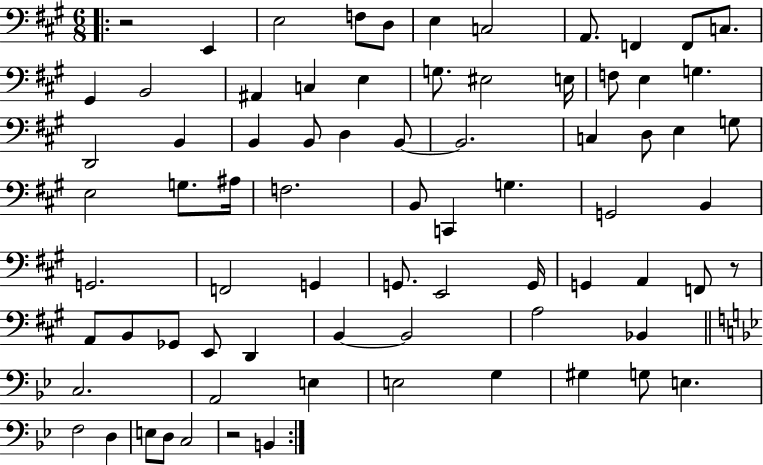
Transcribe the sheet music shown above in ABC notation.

X:1
T:
M:6/8
L:1/8
K:A clef=bass
|: z4 E,,2 | E,4 =F, D, | E,2 =C,4 | A,,3/2 =F,,2 =F,, =C,3/2 |
G,,2 B,,4 | ^A,,2 =C,2 E,2 | =G,3/2 ^E,4 =E,/2 | =F, E,2 =G,3 |
D,,4 B,,2 | B,,2 B,, D,2 B,,- | B,,6 | =C,2 D, E,2 =G, |
E,4 =G,3/2 ^A,/2 | =F,6 | B,, =C,,2 =G,3 | =G,,4 B,,2 |
=G,,6 | =F,,4 =G,,2 | =G,,3/2 E,,4 =G,,/2 | =G,,2 A,,2 =F,, z |
A,, B,, _G,, E,, D,,2 | B,,2- B,,4 | A,4 _B,,2 ||
K:Bb clef=bass
C,6 | A,,4 =E,2 | =E,4 G,2 | ^G,2 =G, =E,3 |
F,4 D,2 | =E, D, C,4 | z4 =B,,2 :|